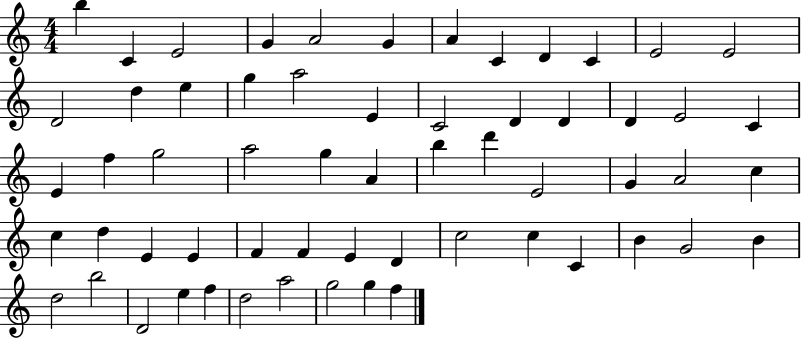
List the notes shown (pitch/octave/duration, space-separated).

B5/q C4/q E4/h G4/q A4/h G4/q A4/q C4/q D4/q C4/q E4/h E4/h D4/h D5/q E5/q G5/q A5/h E4/q C4/h D4/q D4/q D4/q E4/h C4/q E4/q F5/q G5/h A5/h G5/q A4/q B5/q D6/q E4/h G4/q A4/h C5/q C5/q D5/q E4/q E4/q F4/q F4/q E4/q D4/q C5/h C5/q C4/q B4/q G4/h B4/q D5/h B5/h D4/h E5/q F5/q D5/h A5/h G5/h G5/q F5/q